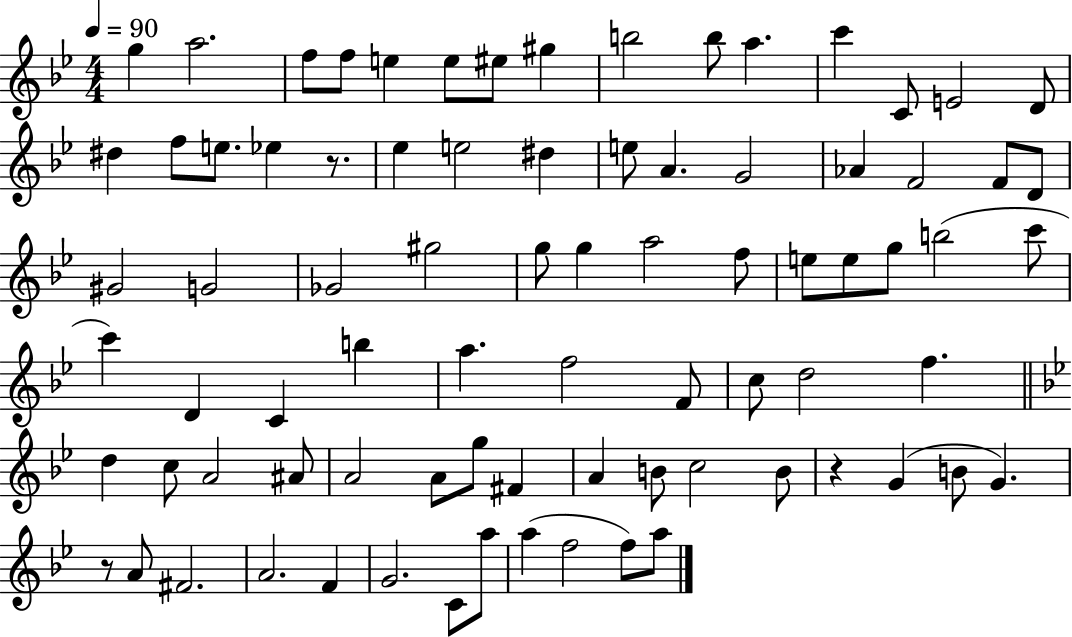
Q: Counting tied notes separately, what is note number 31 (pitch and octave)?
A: G4